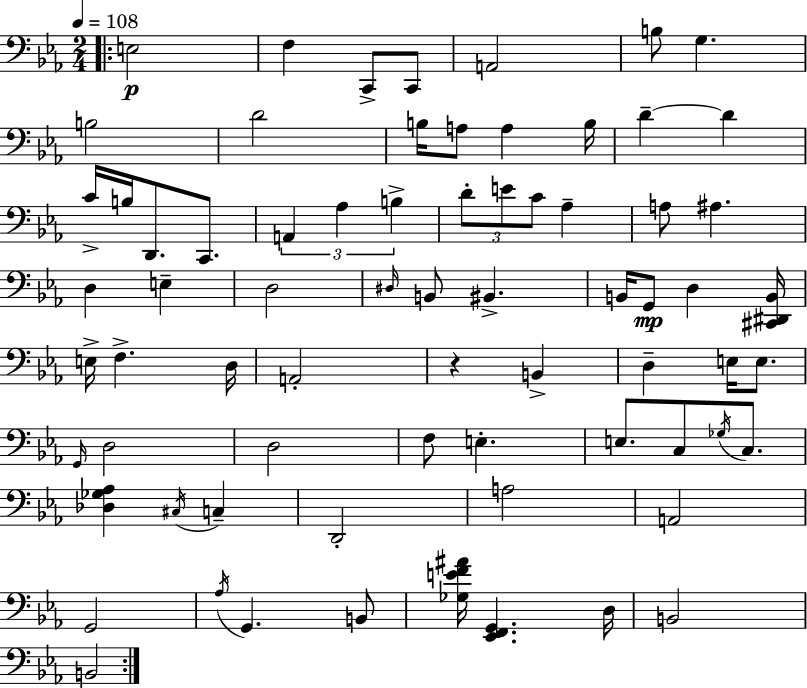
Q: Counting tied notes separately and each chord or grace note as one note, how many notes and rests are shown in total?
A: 71